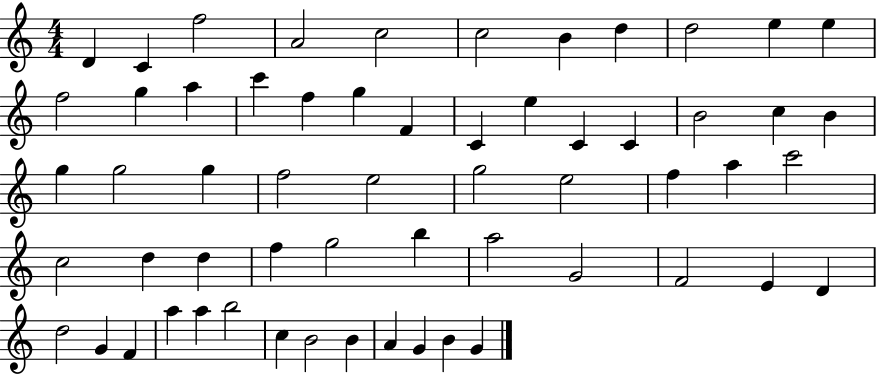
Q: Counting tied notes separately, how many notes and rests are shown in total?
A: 59